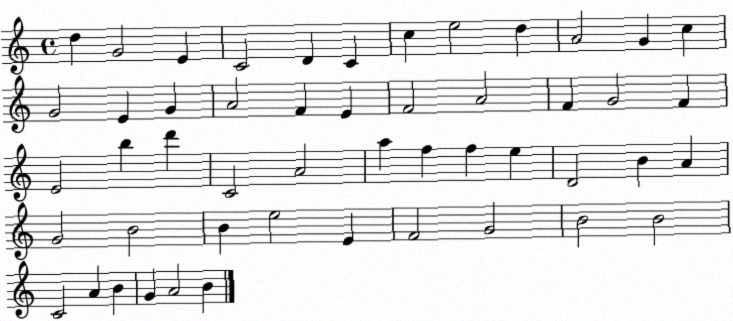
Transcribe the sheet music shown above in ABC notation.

X:1
T:
M:C
L:1/8
K:C
d2 G4 E2 | C4 D2 C2 | c2 e4 d2 | A4 G2 c2 |
G4 E2 G2 | A4 F2 E2 | F4 A4 | F2 G4 F2 |
E4 b2 d'2 | C4 A4 | a2 f2 f2 e2 | D4 B2 A2 |
G4 B4 | B2 e4 E2 | F4 G4 | B4 B4 |
C4 A2 B2 | G2 A4 B2 |]